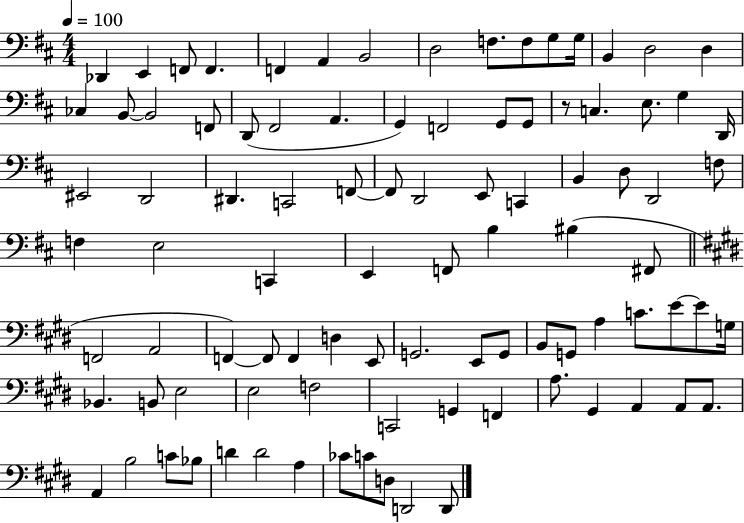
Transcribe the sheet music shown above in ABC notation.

X:1
T:
M:4/4
L:1/8
Q:1/4=100
K:D clef=bass
_D,,2 E,,2 =F,, =F,,3 | =F,,2 A,,2 B,,4 | D,4 =F,3/2 =F, G, G,/2 | B,,2 D,4 D,2 |
_C,2 B,,- B,,4 =F,, | (D,, F,,4 A,,3 | G,,2) =F,,4 G,, G,, | z =C,3 E,3/2 G,2 D,,/2 |
^E,,4 D,,4 | ^D,,3 =C,,4 =F,,- | =F,, D,,4 E,, =C,,2 | B,,2 D, D,,4 =F, |
=F,2 E,4 =C,,2 | E,,2 =F,, B,2 (^B,2 ^F,, ||
K:E clef=bass
=F,,4 A,,4 | =F,,2-) =F,, =F,,2 =D,2 E,, | =G,,6 E,, =G,, | B,, =G,, A,2 =C3/2 E- E =G,/2 |
_B,,3 =B,, E,4 | E,4 =F,4 | =C,,4 =G,,2 =F,,2 | A,3/2 G,,2 A,,2 A,, A,,3/2 |
A,,2 B,4 =C _B, | =D2 =D4 A,2 | _C =C =D, =D,,4 =D,, |]